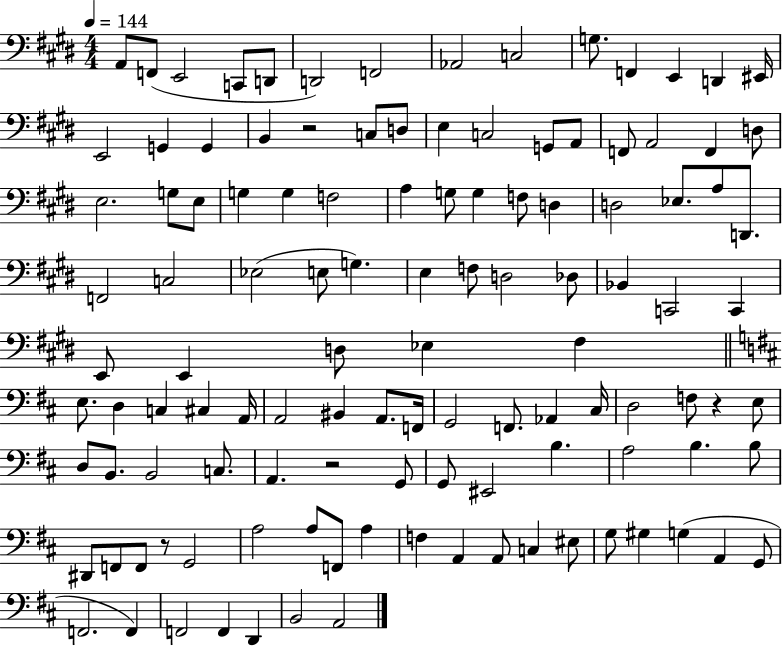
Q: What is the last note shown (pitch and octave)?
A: A2